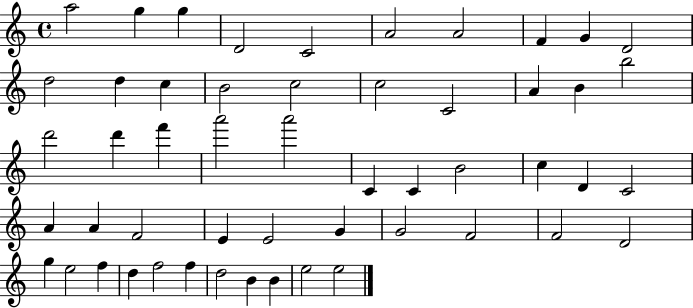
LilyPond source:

{
  \clef treble
  \time 4/4
  \defaultTimeSignature
  \key c \major
  a''2 g''4 g''4 | d'2 c'2 | a'2 a'2 | f'4 g'4 d'2 | \break d''2 d''4 c''4 | b'2 c''2 | c''2 c'2 | a'4 b'4 b''2 | \break d'''2 d'''4 f'''4 | a'''2 a'''2 | c'4 c'4 b'2 | c''4 d'4 c'2 | \break a'4 a'4 f'2 | e'4 e'2 g'4 | g'2 f'2 | f'2 d'2 | \break g''4 e''2 f''4 | d''4 f''2 f''4 | d''2 b'4 b'4 | e''2 e''2 | \break \bar "|."
}